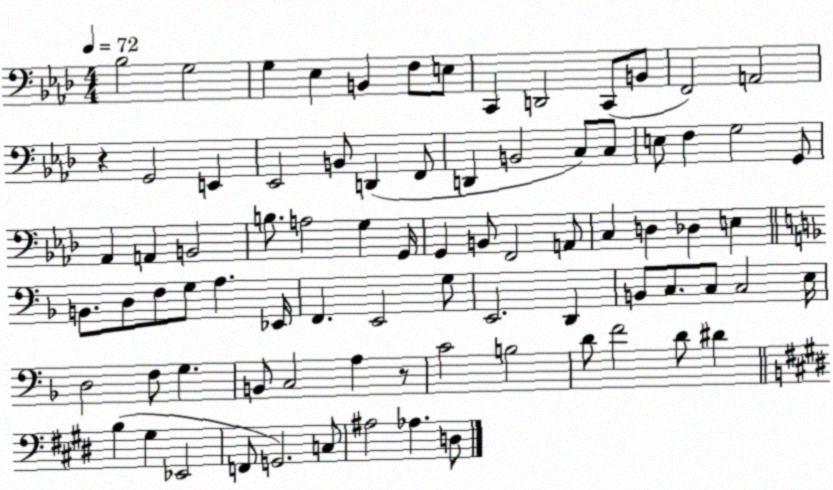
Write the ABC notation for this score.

X:1
T:
M:4/4
L:1/8
Q:1/4=72
K:Ab clef=bass
B,4 G,4 | G,2 E,2 =B,,2 F, =E, | C,,2 =D,,4 (C,, =B,, | F,,4) =A,,4 |
z2 G,,4 =E,,2 | E,,4 =B,, (=D,,2 F,, | =D,,2 =B,,4 C,) C, | =E, F,2 G,4 G,, |
A,,2 =A,,2 =B,,4 | =B,3/2 =A,4 G,2 G,,/2 | G,,2 =B,, F,,4 =A,, | C,2 =D,2 _D,2 =E,2 ||
K:F clef=bass
=B,,3/2 D, F, G, A,3 _E,,/2 | F,,3 E,,4 G, | E,,6 D,,2 | =B,, C,3/2 C, C,4 E,/2 |
D,4 F, G,3 | =B,, C,4 A,2 z | C4 =B,4 | D F4 D ^D2 ||
K:E clef=bass
(B,2 G,2 _E,,4 | =F,, =G,,6) =C, | ^A,4 _A,3 =D, |]